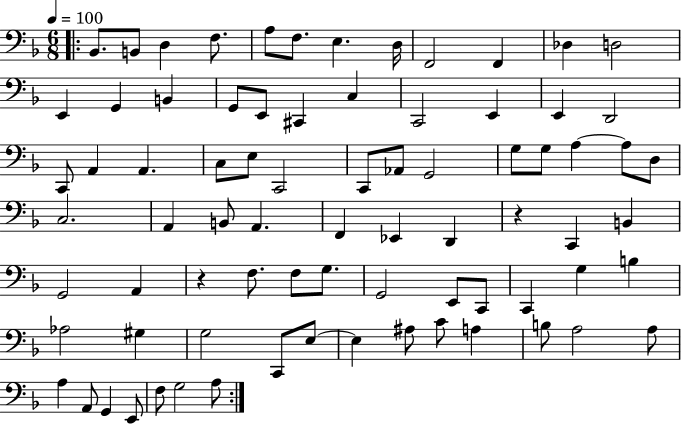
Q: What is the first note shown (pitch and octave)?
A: Bb2